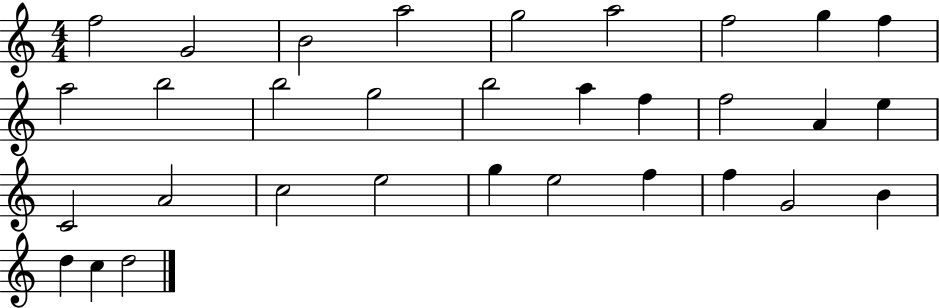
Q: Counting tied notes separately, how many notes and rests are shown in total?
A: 32